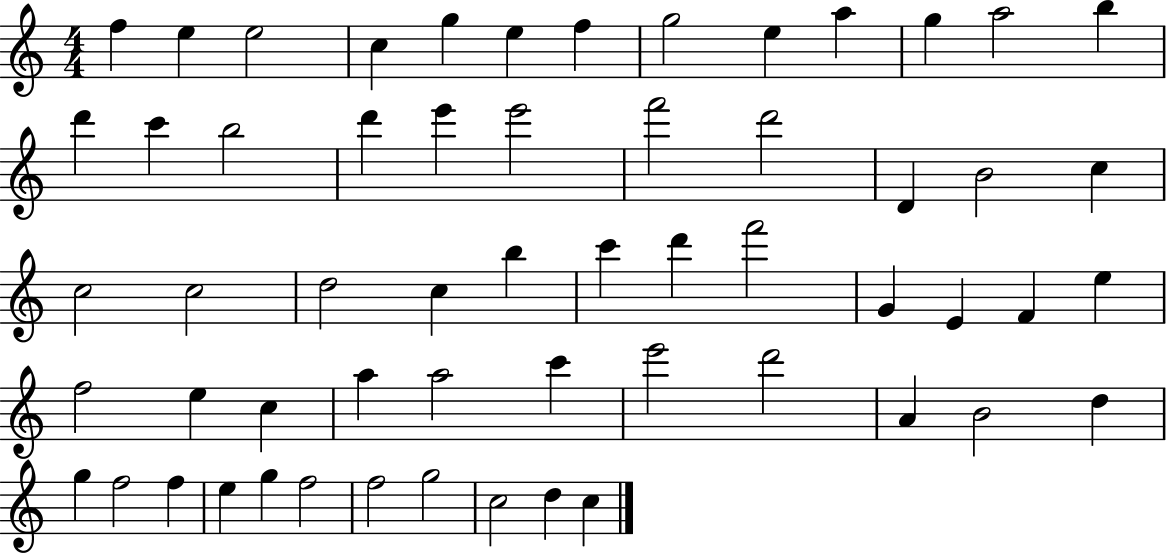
F5/q E5/q E5/h C5/q G5/q E5/q F5/q G5/h E5/q A5/q G5/q A5/h B5/q D6/q C6/q B5/h D6/q E6/q E6/h F6/h D6/h D4/q B4/h C5/q C5/h C5/h D5/h C5/q B5/q C6/q D6/q F6/h G4/q E4/q F4/q E5/q F5/h E5/q C5/q A5/q A5/h C6/q E6/h D6/h A4/q B4/h D5/q G5/q F5/h F5/q E5/q G5/q F5/h F5/h G5/h C5/h D5/q C5/q